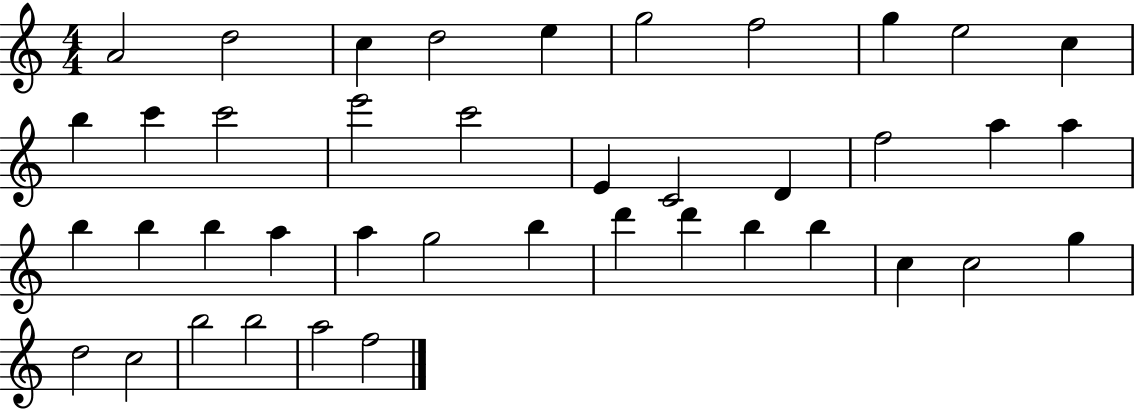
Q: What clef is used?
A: treble